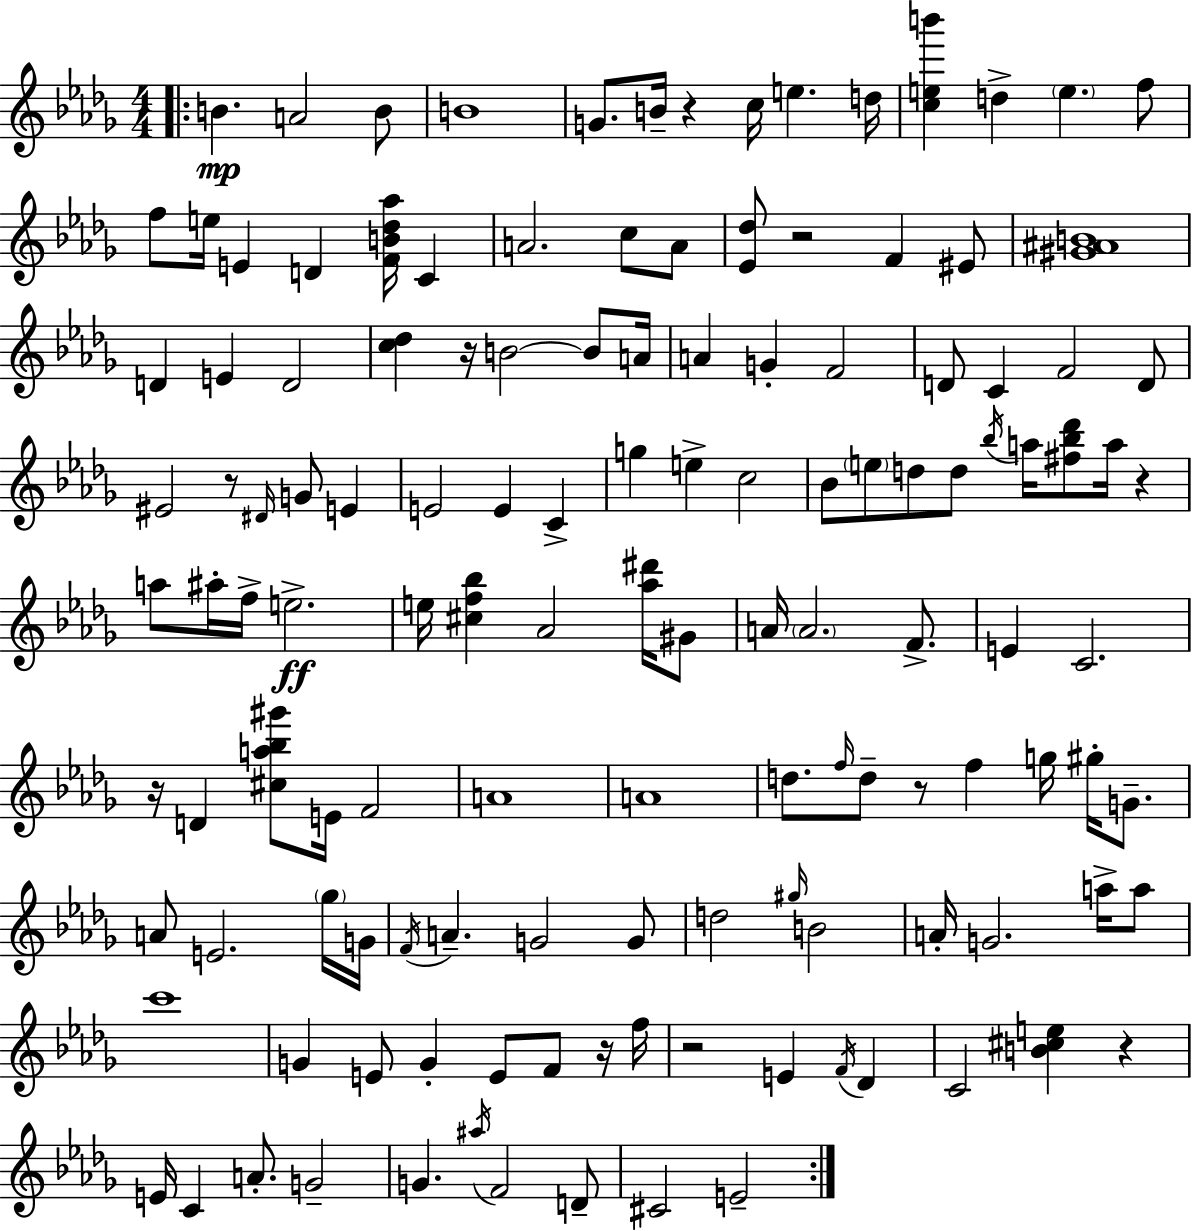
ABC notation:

X:1
T:
M:4/4
L:1/8
K:Bbm
|: !mp!=B3 =A4 =B | =B8 | =G3/2 !tenuto!=B/2 z2 c/2 =e3 =d/2 | [c=e=b']2 !accent!=d2 =e3 f |
f =e/2 =E2 =D2 [F=B_da]/2 C2 | =A6 c =A | [Ed] z4 F2 ^E | [^G^A=B]8 |
=D2 =E2 =D4 | [cd]2 z/2 =B4- =B =A/2 | =A2 .=G2 F4 | =D C2 F4 =D |
^E4 z {^D/2} =G =E2 | =E4 =E2 !accent!C2 | =g2 !accent!=e2 c4 | B =e =d =d {/b/2} =a/2 [^fb_d'] =a/2 z2 |
=a .^a/2 !accent!f/2 !ff!!accent!=e6 | =e/2 [^cfb]2 A4 [a^d']/2 ^G | =A/2 =A6 !accent!F3/2 | =E2 C6 |
z/2 =D2 [^c=ab^g'] =E/2 F4 | =A8 | =A8 | =d3/2 {f/2} !tenuto!=d z f2 =g/2 .^g/2 !tenuto!=G3/2 |
=A =E6 g/2 =G/2 | {/F/2} !tenuto!=A3 =G4 =G | =d4 {^g/2} =B4 | .=A/2 =G6 !accent!=a/2 =a |
c'8 | =G2 =E .=G2 =E F z/2 f/2 | z4 =E2 {/F/2} D2 | C4 [=B^c=e]2 z2 |
=E/2 C2 .=A3/2 !tenuto!=G4 | =G3 {/^a/2} F4 !tenuto!=D | ^C4 !tenuto!=E4 :|